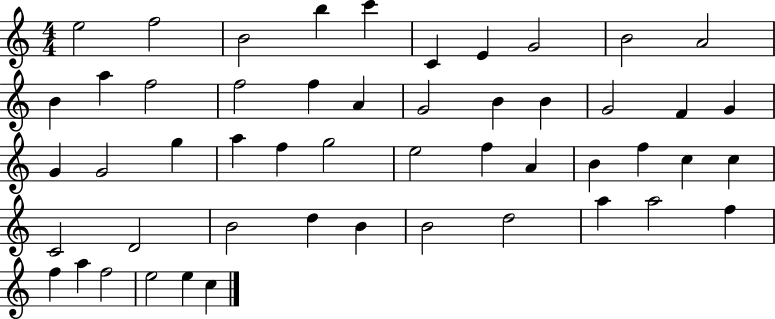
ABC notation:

X:1
T:
M:4/4
L:1/8
K:C
e4 f4 | B4 b2 c'2 | C2 E2 G4 | B4 A4 |
B2 a2 f4 | f4 f2 A2 | G4 B2 B2 | G4 F2 G2 |
G2 G4 g2 | a2 f2 g4 | e4 f2 A2 | B2 f2 c2 c2 |
C4 D4 | B4 d2 B2 | B4 d4 | a2 a4 f2 |
f2 a2 f4 | e4 e2 c2 |]